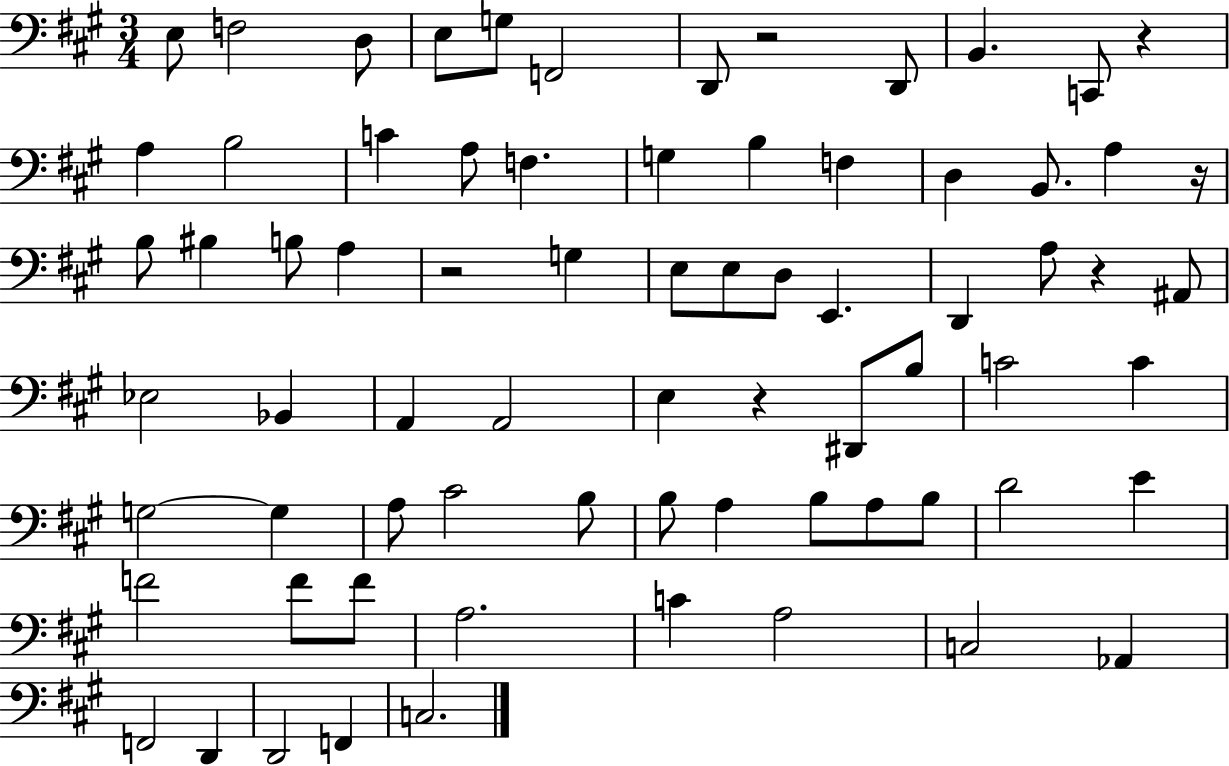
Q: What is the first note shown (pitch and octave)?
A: E3